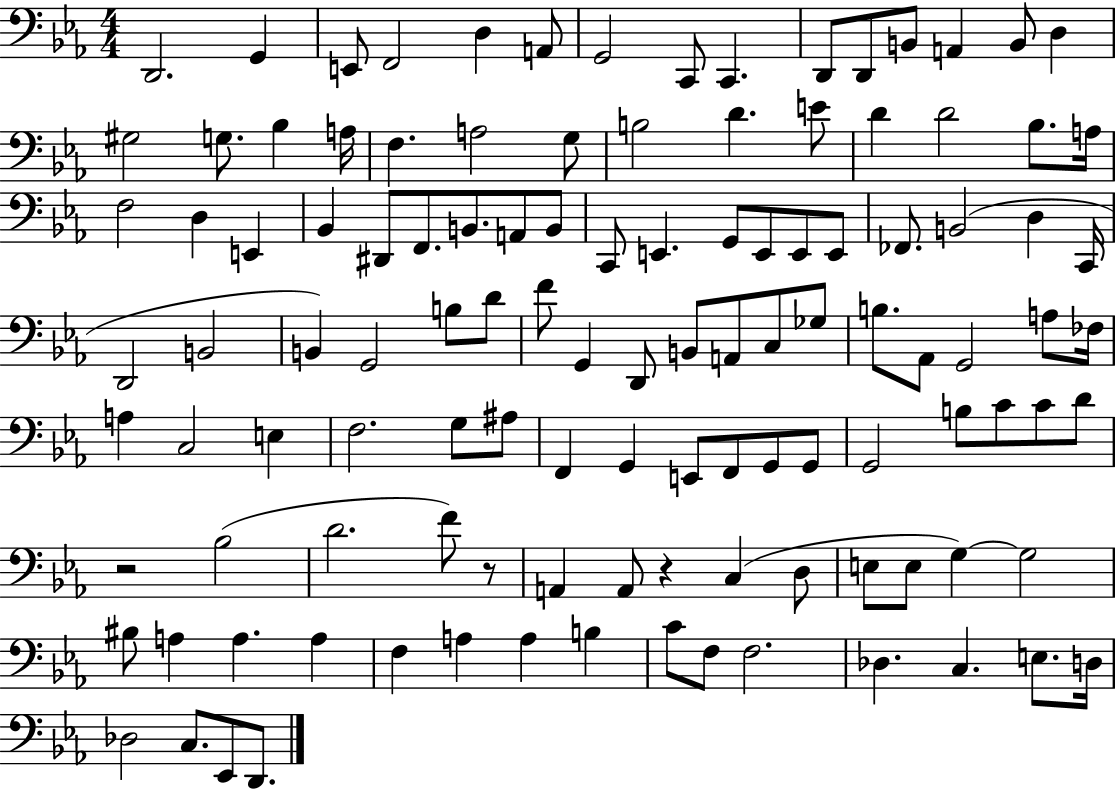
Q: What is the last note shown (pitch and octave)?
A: D2